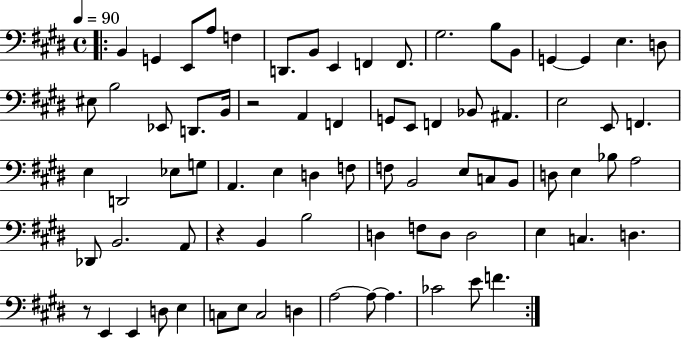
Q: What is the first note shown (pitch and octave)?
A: B2